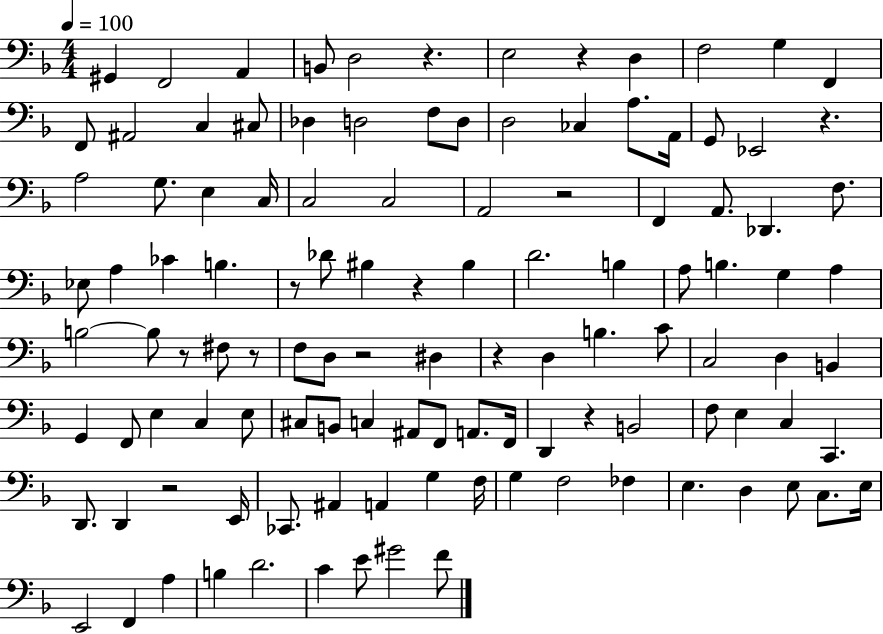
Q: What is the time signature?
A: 4/4